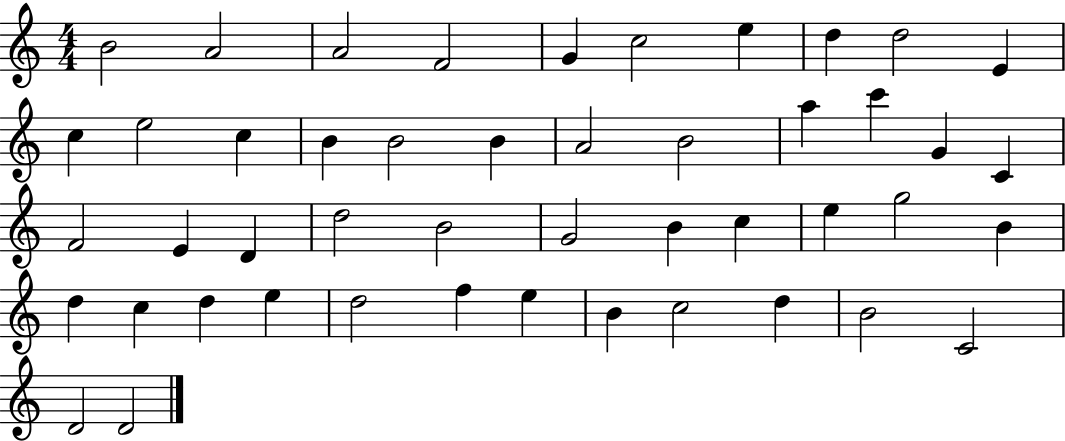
B4/h A4/h A4/h F4/h G4/q C5/h E5/q D5/q D5/h E4/q C5/q E5/h C5/q B4/q B4/h B4/q A4/h B4/h A5/q C6/q G4/q C4/q F4/h E4/q D4/q D5/h B4/h G4/h B4/q C5/q E5/q G5/h B4/q D5/q C5/q D5/q E5/q D5/h F5/q E5/q B4/q C5/h D5/q B4/h C4/h D4/h D4/h